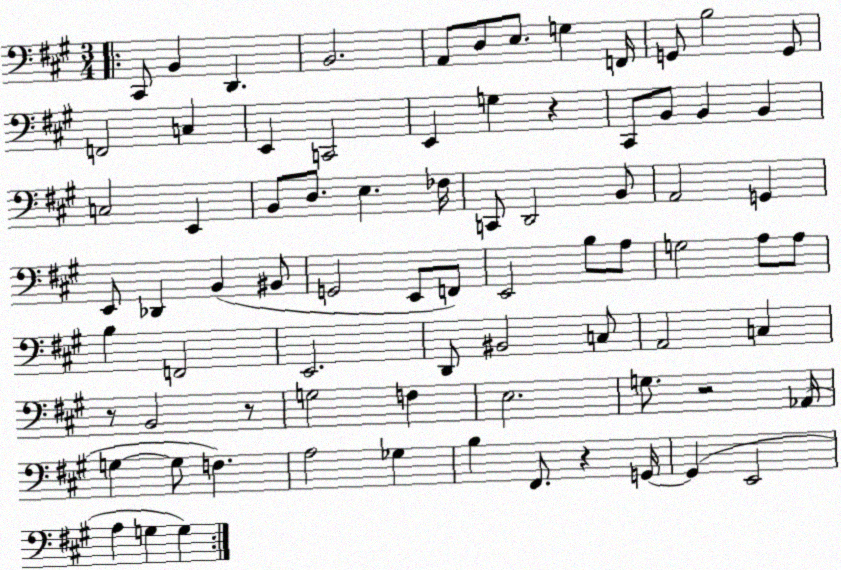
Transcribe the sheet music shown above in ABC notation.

X:1
T:
M:3/4
L:1/8
K:A clef=bass
|: C,, B,,2 D,,3 | B,,6 | A,, D, E,3/2 =G,2 =F,,/2 | =G,, B,4 =G,, |
=F,,4 =C,2 | E,,2 =C,,4 | E,,2 =G,2 z2 | C,, B,, B,,2 B,,2 |
=C,4 E,,2 | B,, D,3/2 E,3 _F,/2 | =C,, D,,4 B,, | A,,4 =G,,2 |
E,, _D,,2 (B,,2 ^B,, | =G,,4 E,, =F,,) | E,,4 B, A, | =G,4 A, A, |
B,2 =F,,4 | E,,6 | D,, ^B,,4 =C, | A,,4 =C,2 |
z B,,4 z | =G,4 =F,2 | E,6 | =G,3/2 z4 (_A,,/2 |
=G,2- =G, =F,3) | A,4 _G,2 | B,2 F,,3/2 z2 =G,,/2- | (=G,,2 E,,4 |
A,2 =G,2 =G,2) :|